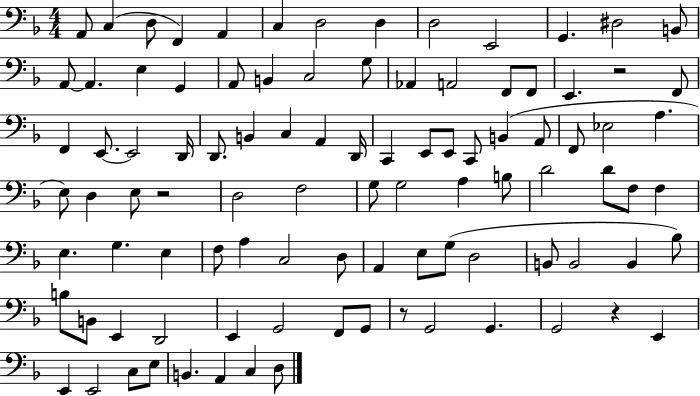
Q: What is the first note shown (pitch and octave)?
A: A2